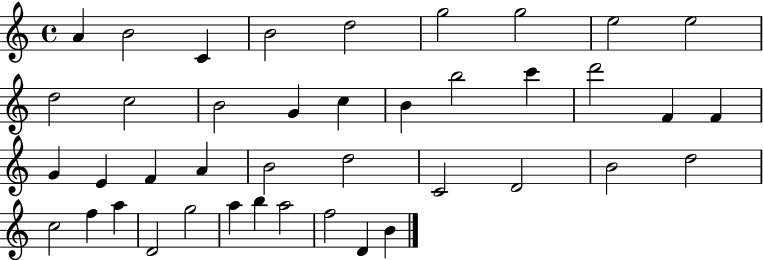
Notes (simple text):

A4/q B4/h C4/q B4/h D5/h G5/h G5/h E5/h E5/h D5/h C5/h B4/h G4/q C5/q B4/q B5/h C6/q D6/h F4/q F4/q G4/q E4/q F4/q A4/q B4/h D5/h C4/h D4/h B4/h D5/h C5/h F5/q A5/q D4/h G5/h A5/q B5/q A5/h F5/h D4/q B4/q